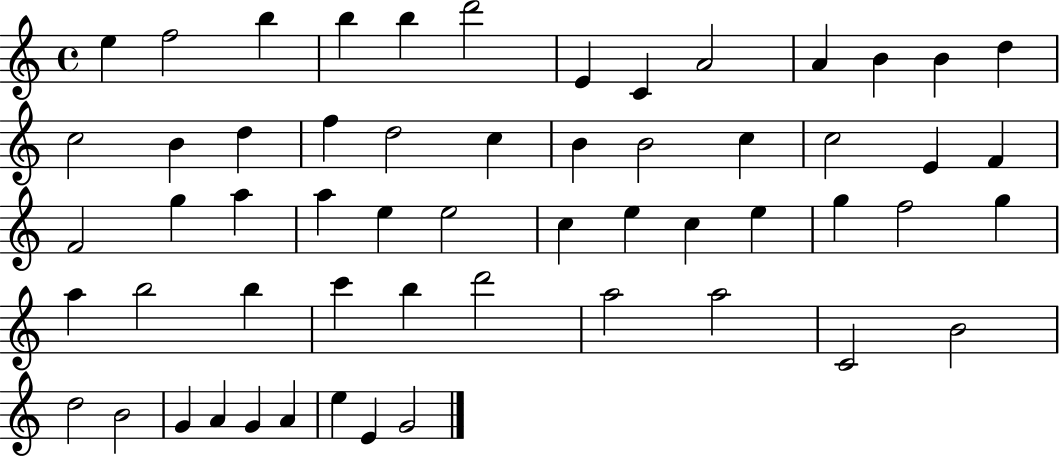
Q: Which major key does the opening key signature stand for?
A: C major